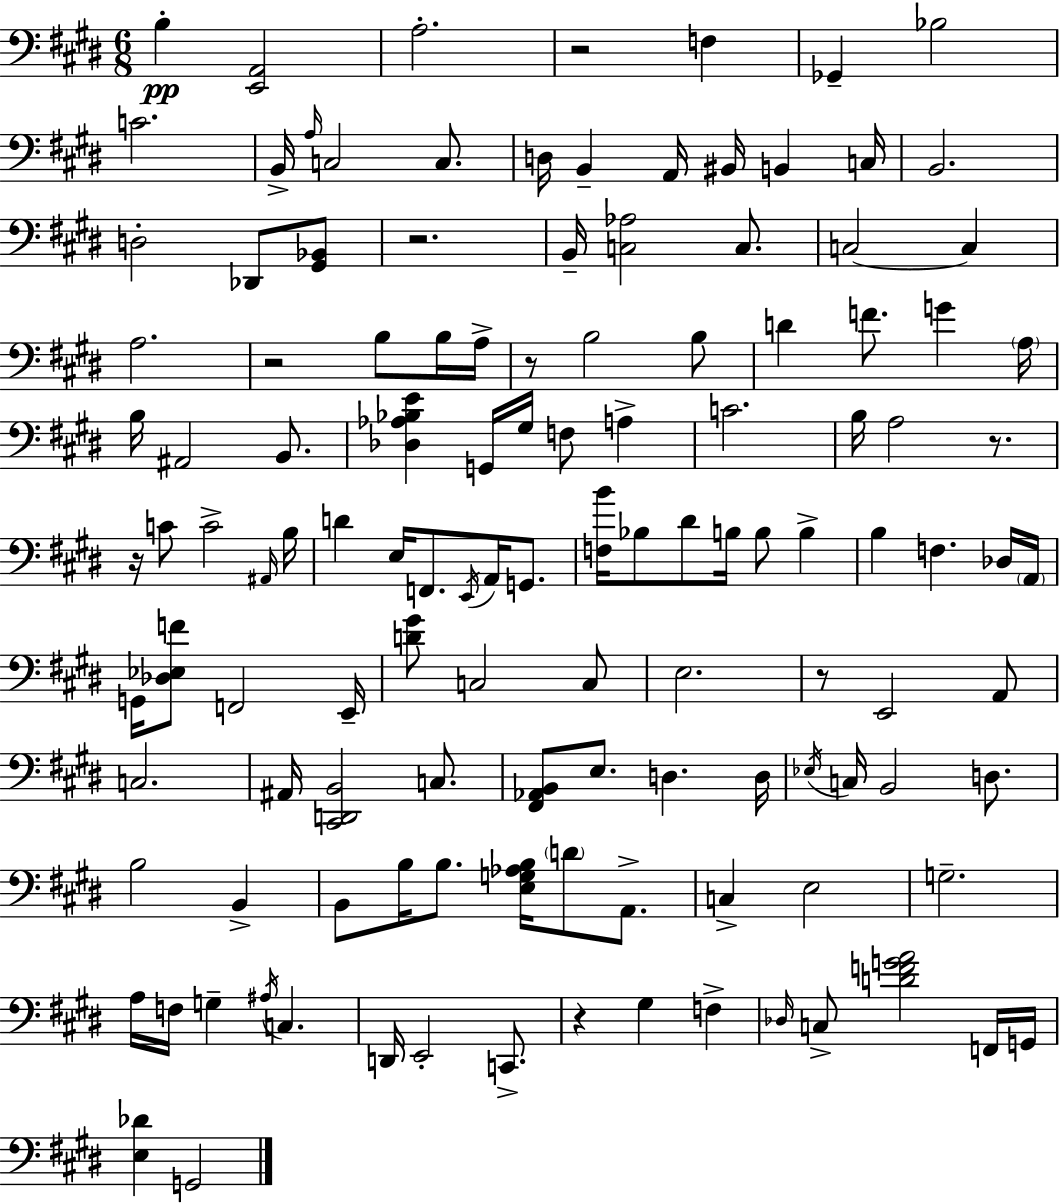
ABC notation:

X:1
T:
M:6/8
L:1/8
K:E clef=bass
!pp!.B,2 [E,,A,,]4 | .A,6 | z4 =F,2 | !tenuto!_G,,2 _B,4 |
=C6 | !accent!B,,/2 {A,/2} =C,4 =C,3/2 | =D,/2 !tenuto!B,,2 A,,/2 ^B,,/2 =B,,2 =C,/2 | B,,6 |
.=D,4 _D,, [G,,_B,,] | z6 | !tenuto!B,,/2 [=C,_A,]4 =C,3/2 | =C,4- =C,2 |
A,6 | z4 B, B,/2 !accent!A,/2 | z B,4 B, | =D2 =F3/2 =G2 A,/2 |
B,/2 ^A,,4 B,,3/2 | [_D,_A,_B,E]2 =G,,/2 ^G,/2 =F, !accent!=A,2 | =C6 | B,/2 A,4 z3/2 |
z/2 =C !accent!=C4 {^A,,/2} B,/2 | =D2 E,/2 =F,,3/2 {/E,,/2} A,,/2 =G,,3/2 | [=F,B]/2 _B, D =B,/2 =B, !accent!=B,2 | B,2 =F,3 _D,/2 A,,/2 |
=G,,/2 [_D,_E,=F] =F,,4 !tenuto!=E,,/2 | [=DG] =C,4 =C, | E,6 | z E,,4 A,, |
=C,6 | ^A,,/2 [C,,=D,,B,,]4 =C,3/2 | [F,,_A,,B,,] E,3/2 =D,3 =D,/2 | {/_E,/2} =C,/2 B,,4 =D,3/2 |
B,4 !accent!B,,2 | B,, B,/2 B,3/2 [E,=G,_A,B,]/2 =D !accent!=A,,3/2 | !accent!=C,2 E,4 | !tenuto!=G,6 |
A,/2 =F,/2 !tenuto!=G,2 {/^A,/2} =C,3 | =D,,/2 .E,,4 !accent!=C,,3/2 | z2 G,2 !accent!=F,2 | {_D,/2} !accent!=C, [=D=F=GA]4 =F,,/2 =G,,/2 |
[E,_D]2 =G,,4 |]